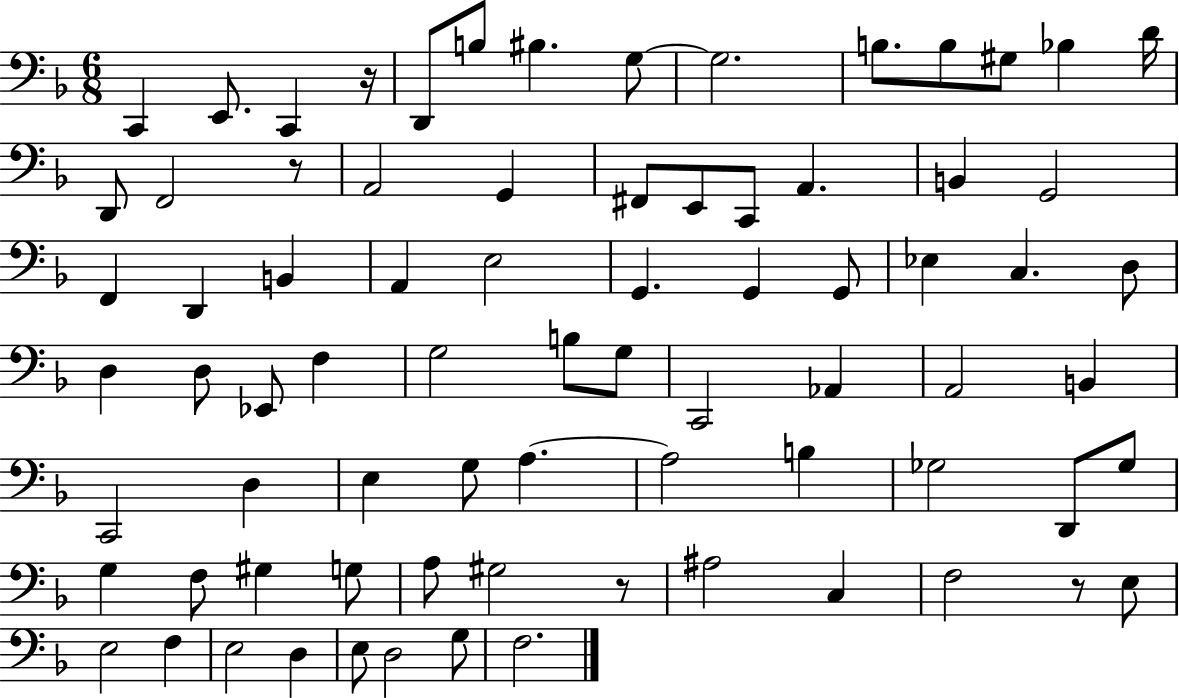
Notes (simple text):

C2/q E2/e. C2/q R/s D2/e B3/e B#3/q. G3/e G3/h. B3/e. B3/e G#3/e Bb3/q D4/s D2/e F2/h R/e A2/h G2/q F#2/e E2/e C2/e A2/q. B2/q G2/h F2/q D2/q B2/q A2/q E3/h G2/q. G2/q G2/e Eb3/q C3/q. D3/e D3/q D3/e Eb2/e F3/q G3/h B3/e G3/e C2/h Ab2/q A2/h B2/q C2/h D3/q E3/q G3/e A3/q. A3/h B3/q Gb3/h D2/e Gb3/e G3/q F3/e G#3/q G3/e A3/e G#3/h R/e A#3/h C3/q F3/h R/e E3/e E3/h F3/q E3/h D3/q E3/e D3/h G3/e F3/h.